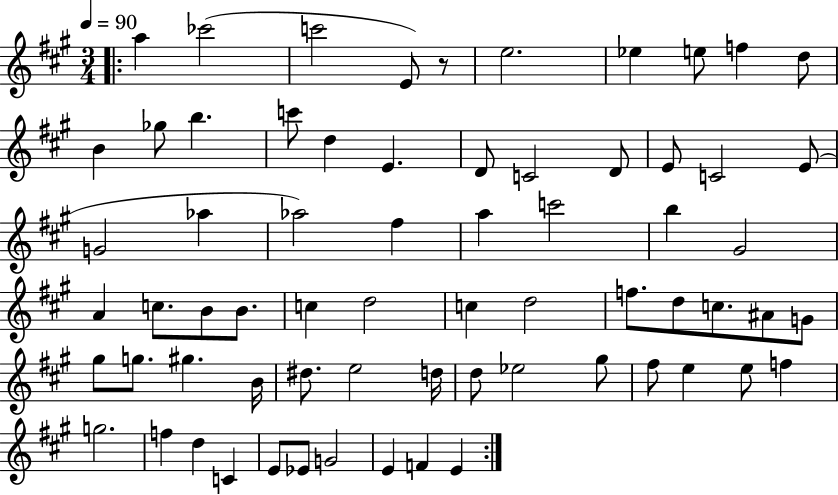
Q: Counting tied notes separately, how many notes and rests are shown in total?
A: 67